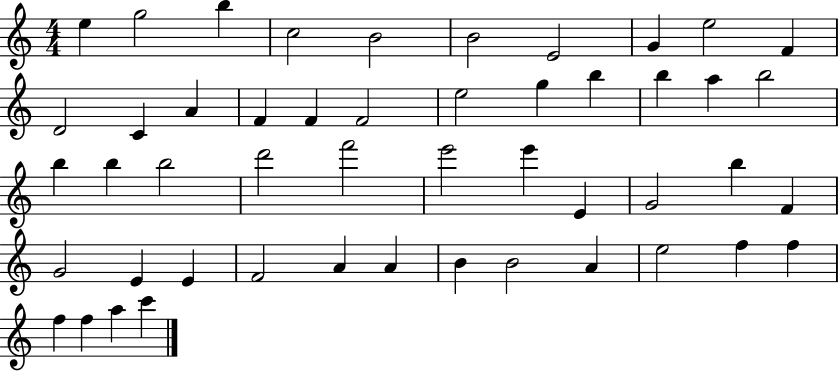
{
  \clef treble
  \numericTimeSignature
  \time 4/4
  \key c \major
  e''4 g''2 b''4 | c''2 b'2 | b'2 e'2 | g'4 e''2 f'4 | \break d'2 c'4 a'4 | f'4 f'4 f'2 | e''2 g''4 b''4 | b''4 a''4 b''2 | \break b''4 b''4 b''2 | d'''2 f'''2 | e'''2 e'''4 e'4 | g'2 b''4 f'4 | \break g'2 e'4 e'4 | f'2 a'4 a'4 | b'4 b'2 a'4 | e''2 f''4 f''4 | \break f''4 f''4 a''4 c'''4 | \bar "|."
}